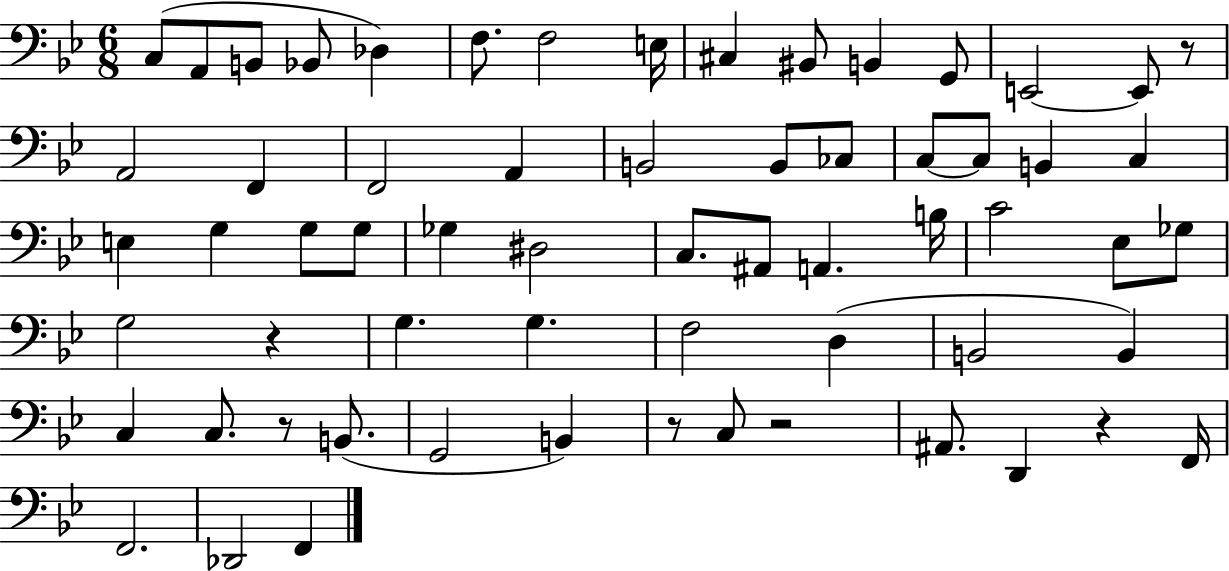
{
  \clef bass
  \numericTimeSignature
  \time 6/8
  \key bes \major
  c8( a,8 b,8 bes,8 des4) | f8. f2 e16 | cis4 bis,8 b,4 g,8 | e,2~ e,8 r8 | \break a,2 f,4 | f,2 a,4 | b,2 b,8 ces8 | c8~ c8 b,4 c4 | \break e4 g4 g8 g8 | ges4 dis2 | c8. ais,8 a,4. b16 | c'2 ees8 ges8 | \break g2 r4 | g4. g4. | f2 d4( | b,2 b,4) | \break c4 c8. r8 b,8.( | g,2 b,4) | r8 c8 r2 | ais,8. d,4 r4 f,16 | \break f,2. | des,2 f,4 | \bar "|."
}